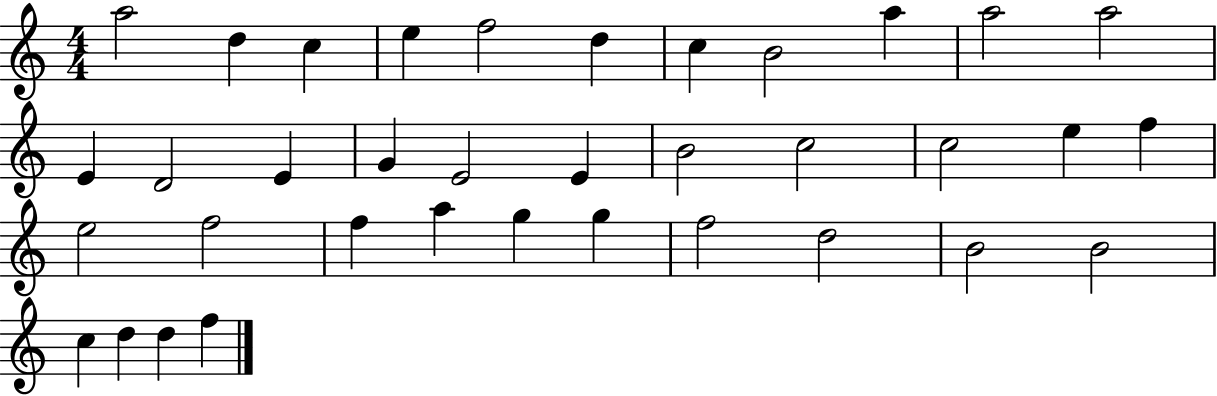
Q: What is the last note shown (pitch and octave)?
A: F5